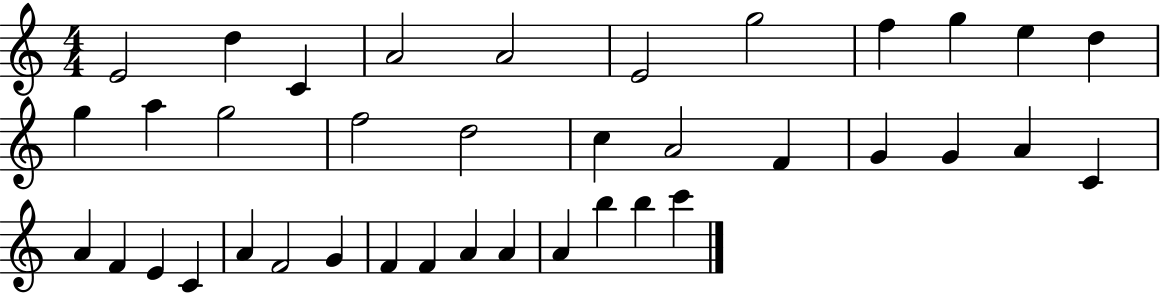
E4/h D5/q C4/q A4/h A4/h E4/h G5/h F5/q G5/q E5/q D5/q G5/q A5/q G5/h F5/h D5/h C5/q A4/h F4/q G4/q G4/q A4/q C4/q A4/q F4/q E4/q C4/q A4/q F4/h G4/q F4/q F4/q A4/q A4/q A4/q B5/q B5/q C6/q